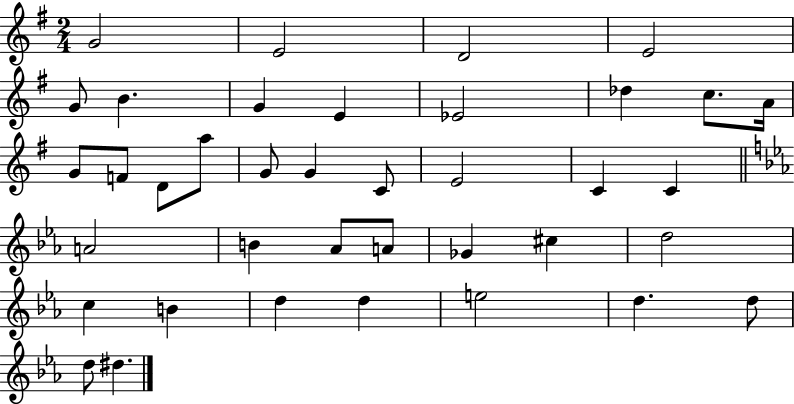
G4/h E4/h D4/h E4/h G4/e B4/q. G4/q E4/q Eb4/h Db5/q C5/e. A4/s G4/e F4/e D4/e A5/e G4/e G4/q C4/e E4/h C4/q C4/q A4/h B4/q Ab4/e A4/e Gb4/q C#5/q D5/h C5/q B4/q D5/q D5/q E5/h D5/q. D5/e D5/e D#5/q.